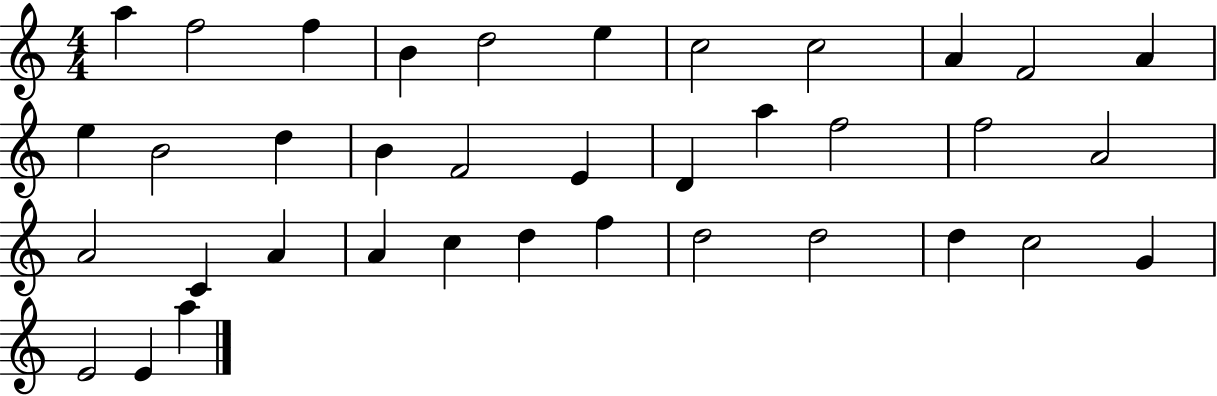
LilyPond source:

{
  \clef treble
  \numericTimeSignature
  \time 4/4
  \key c \major
  a''4 f''2 f''4 | b'4 d''2 e''4 | c''2 c''2 | a'4 f'2 a'4 | \break e''4 b'2 d''4 | b'4 f'2 e'4 | d'4 a''4 f''2 | f''2 a'2 | \break a'2 c'4 a'4 | a'4 c''4 d''4 f''4 | d''2 d''2 | d''4 c''2 g'4 | \break e'2 e'4 a''4 | \bar "|."
}